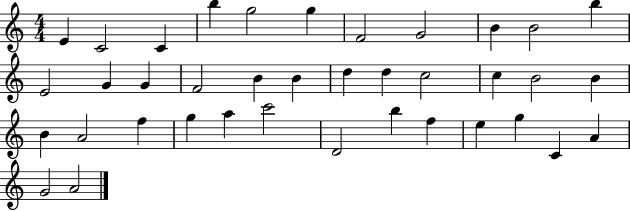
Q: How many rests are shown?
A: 0